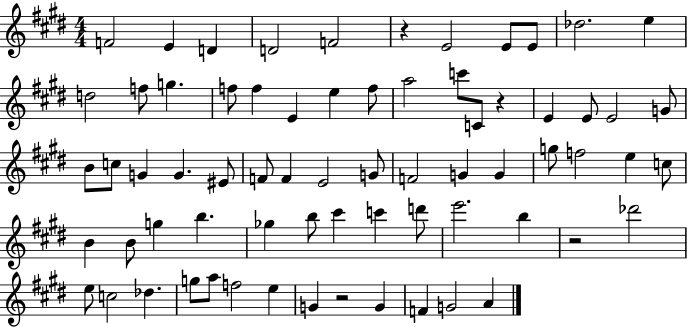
F4/h E4/q D4/q D4/h F4/h R/q E4/h E4/e E4/e Db5/h. E5/q D5/h F5/e G5/q. F5/e F5/q E4/q E5/q F5/e A5/h C6/e C4/e R/q E4/q E4/e E4/h G4/e B4/e C5/e G4/q G4/q. E#4/e F4/e F4/q E4/h G4/e F4/h G4/q G4/q G5/e F5/h E5/q C5/e B4/q B4/e G5/q B5/q. Gb5/q B5/e C#6/q C6/q D6/e E6/h. B5/q R/h Db6/h E5/e C5/h Db5/q. G5/e A5/e F5/h E5/q G4/q R/h G4/q F4/q G4/h A4/q